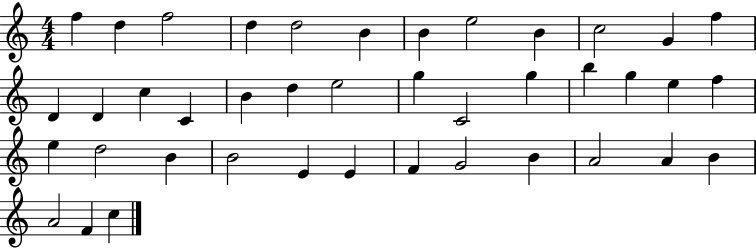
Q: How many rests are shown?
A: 0